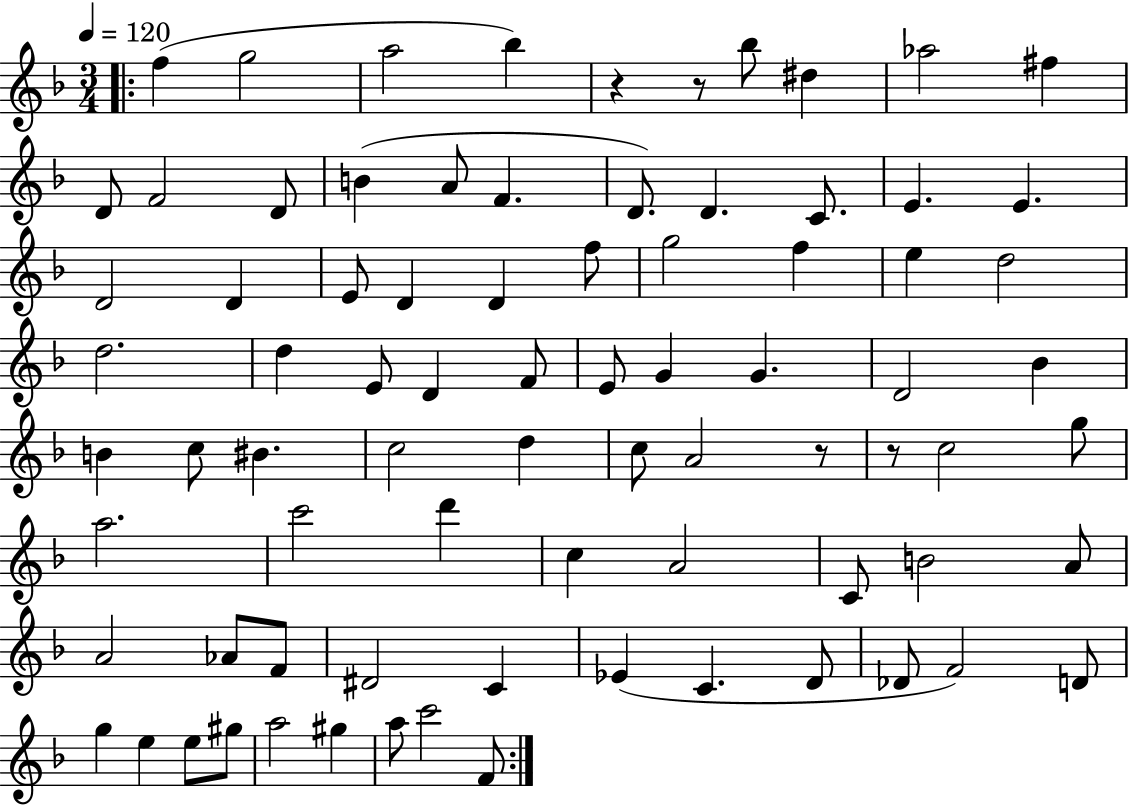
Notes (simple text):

F5/q G5/h A5/h Bb5/q R/q R/e Bb5/e D#5/q Ab5/h F#5/q D4/e F4/h D4/e B4/q A4/e F4/q. D4/e. D4/q. C4/e. E4/q. E4/q. D4/h D4/q E4/e D4/q D4/q F5/e G5/h F5/q E5/q D5/h D5/h. D5/q E4/e D4/q F4/e E4/e G4/q G4/q. D4/h Bb4/q B4/q C5/e B#4/q. C5/h D5/q C5/e A4/h R/e R/e C5/h G5/e A5/h. C6/h D6/q C5/q A4/h C4/e B4/h A4/e A4/h Ab4/e F4/e D#4/h C4/q Eb4/q C4/q. D4/e Db4/e F4/h D4/e G5/q E5/q E5/e G#5/e A5/h G#5/q A5/e C6/h F4/e